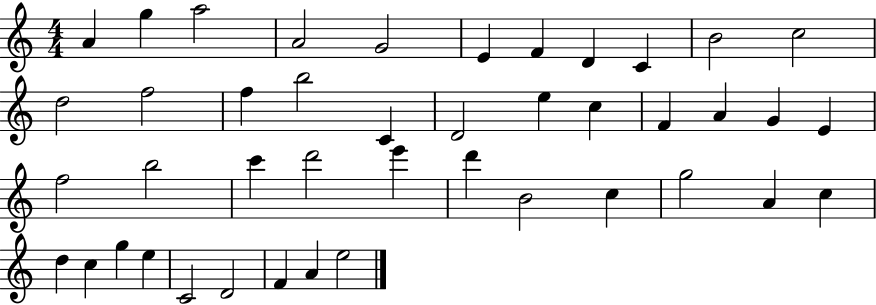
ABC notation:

X:1
T:
M:4/4
L:1/8
K:C
A2 g2 a4 | A4 G4 | E2 F2 D2 C2 | B4 c4 |
d4 f4 | f2 b4 C2 | D4 e2 c2 | F2 A2 G2 E2 |
f4 b4 | c'2 d'4 e'2 | d'2 B4 c2 | g4 A2 c2 |
d2 c2 g2 e2 | C4 D4 | F2 A2 e4 |]